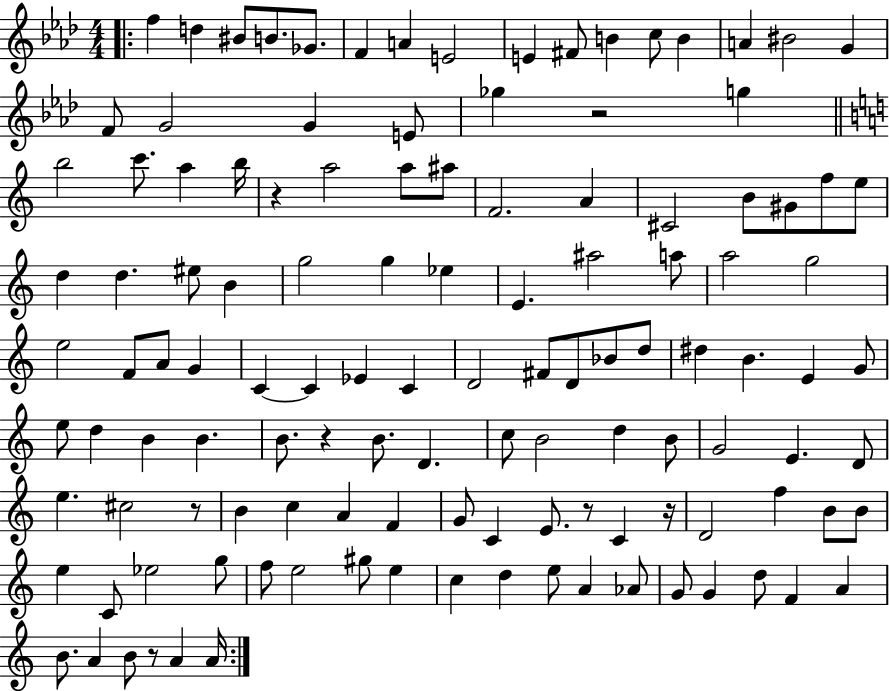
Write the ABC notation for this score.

X:1
T:
M:4/4
L:1/8
K:Ab
|: f2 =d2 ^B =B3/2 _G3/2 | F2 =A2 =E4 | =E2 ^F =B2 c =B2 | =A2 ^B4 G2 |
F G4 G2 =E | _g2 z4 =g2 ||
K:C
b4 c'3/2 a2 b/2 | z2 a4 a ^a | F6 A2 | ^C4 B ^G f e |
d2 d3 ^e B2 | g4 g2 _e2 | E3 ^a4 =a | a4 g4 |
e4 F A G2 | C2- C2 _E2 C2 | D4 ^F D _B d | ^d2 B3 E2 G |
e d2 B2 B3 | B3/2 z2 B3/2 D3 | c B4 d2 B | G4 E3 D |
e3 ^c4 z | B2 c2 A2 F2 | G C2 E3/2 z C2 z/2 | D4 f2 B B |
e2 C _e4 g | f e4 ^g e2 | c2 d2 e A2 _A | G G2 d F2 A2 |
B3/2 A2 B z A2 A/2 :|